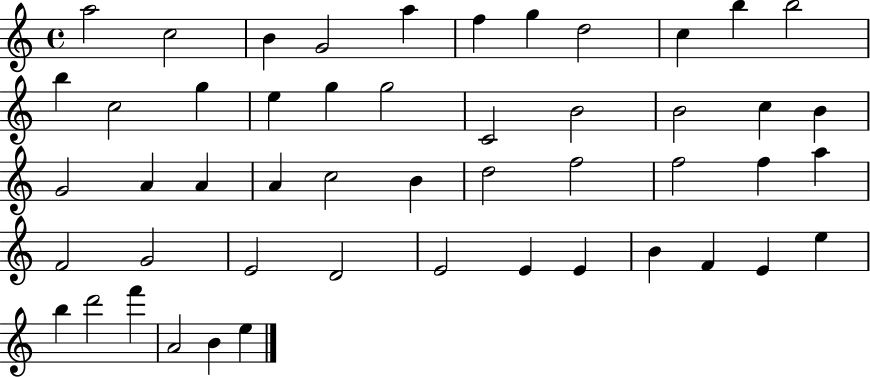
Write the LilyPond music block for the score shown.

{
  \clef treble
  \time 4/4
  \defaultTimeSignature
  \key c \major
  a''2 c''2 | b'4 g'2 a''4 | f''4 g''4 d''2 | c''4 b''4 b''2 | \break b''4 c''2 g''4 | e''4 g''4 g''2 | c'2 b'2 | b'2 c''4 b'4 | \break g'2 a'4 a'4 | a'4 c''2 b'4 | d''2 f''2 | f''2 f''4 a''4 | \break f'2 g'2 | e'2 d'2 | e'2 e'4 e'4 | b'4 f'4 e'4 e''4 | \break b''4 d'''2 f'''4 | a'2 b'4 e''4 | \bar "|."
}